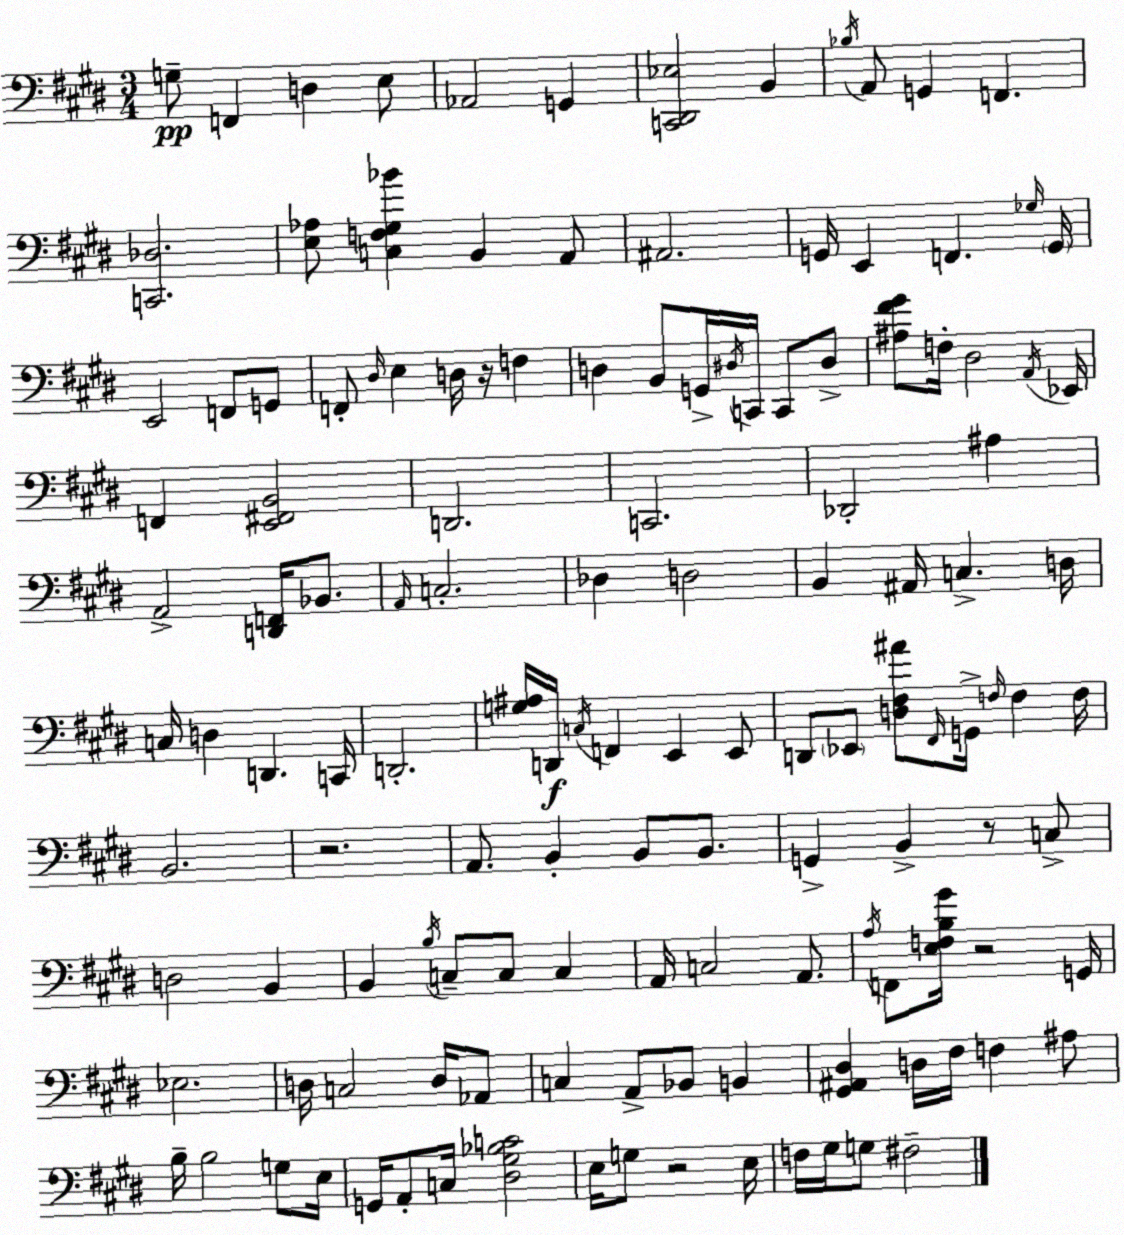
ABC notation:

X:1
T:
M:3/4
L:1/8
K:E clef=bass
!pp!!tenuto!=G, =F,,2 =D,2 E, | _A,,4 =G,,2 | [=C,,D,,_E,]4 B,,2 | {/_B,/2} A,, =G,,2 =F,,3 |
[=C,,_D,]6 | [E,_A,] [=C,=F,G,_B]2 =B,,2 =A,, | ^A,,6 | =G,,/2 E,,2 =F,,3 {_G,/2} =G,,/2 |
E,,4 =F,, =G,, | .=F,, {D,/2} E,2 =D,/2 z/2 =F,2 | =D,2 B,, !accent!=G,,/2 {/^D,/2} =C,,/2 =C,, !accent!^D, | [^A,FG] .=F,/2 D,4 {/=A,,/2} _E,,/2 |
=F,,2 [E,,^F,,B,,]4 | =D,,6 | =C,,6 | ._D,,4 ^A,2 |
!accent!A,,4 [=D,,=F,,]/2 _B,,3/2 | {A,,/2} .=C,6 | _D,2 =D,4 | B,,2 ^A,,/2 !accent!=C,3 =D,/2 |
=C,/2 =D,2 =D,,3 =C,,/2 | .=D,,6 | [=G,^A,]/2 !f!=D,,/2 {/=C,/2} =F,,2 E,,2 E,, | =D,, _E,, [=D,F,^A] {F,,/2} !accent!=G,,/2 {=F,/2} =F,2 =F,/2 |
B,,6 | z6 | A,,3/2 .B,,2 B,, B,,3/2 | !accent!=G,,2 !accent!B,,2 z !accent!=C, |
=D,4 B,,2 | B,,2 {/B,/2} !tenuto!=C, =C, =C,2 | A,,/2 =C,4 A,,3/2 | {/A,/2} =F,, [E,=F,B,G]/2 z4 =G,,/2 |
_E,6 | =D,/2 =C,4 =D,/2 _A,, | =C,2 !accent!A,, _B,, =B,,2 | [G,,^A,,D,]2 =D,/2 F,/2 =F,2 ^A, |
!tenuto!B,/2 B,4 =G, E,/2 | =G,,/2 .A,, =C,/2 [D,^G,_B,=C]4 | E,/2 =G, z4 E,/2 | =F,/2 G,/2 =G, !tenuto!^F,4 |]